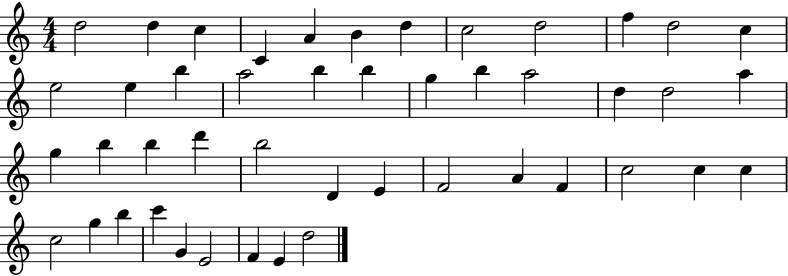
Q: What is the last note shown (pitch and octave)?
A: D5